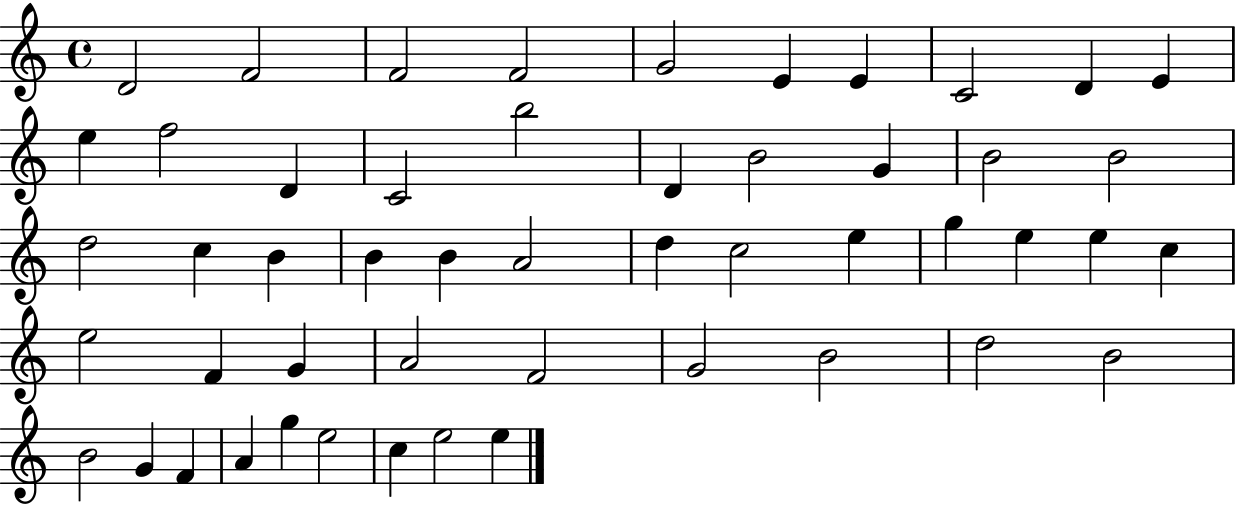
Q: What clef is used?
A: treble